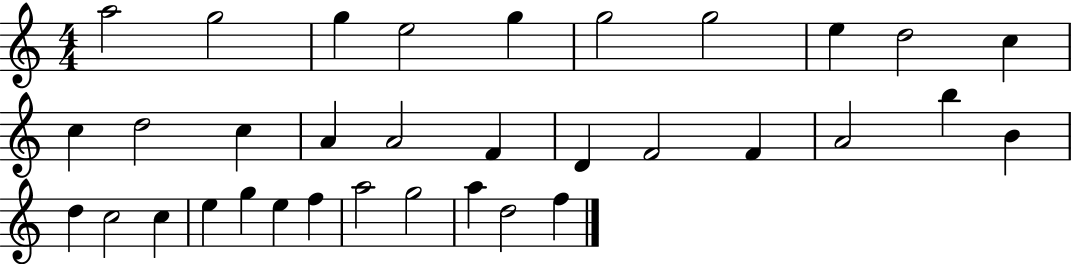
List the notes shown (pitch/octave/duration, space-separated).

A5/h G5/h G5/q E5/h G5/q G5/h G5/h E5/q D5/h C5/q C5/q D5/h C5/q A4/q A4/h F4/q D4/q F4/h F4/q A4/h B5/q B4/q D5/q C5/h C5/q E5/q G5/q E5/q F5/q A5/h G5/h A5/q D5/h F5/q